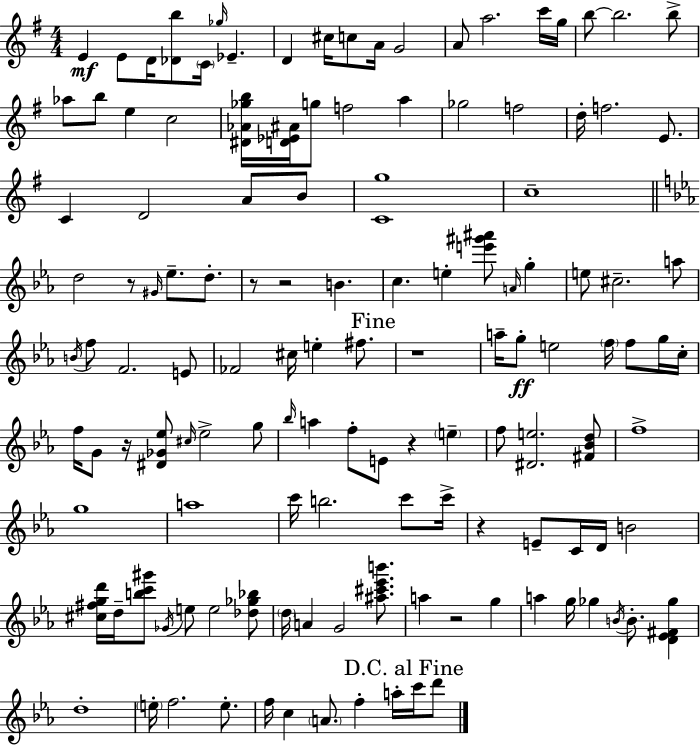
E4/q E4/e D4/s [Db4,B5]/e C4/s {Gb5/s} Eb4/q. D4/q C#5/s C5/e A4/s G4/h A4/e A5/h. C6/s G5/s B5/e B5/h. B5/e Ab5/e B5/e E5/q C5/h [D#4,Ab4,Gb5,B5]/s [D4,Eb4,A#4]/s G5/e F5/h A5/q Gb5/h F5/h D5/s F5/h. E4/e. C4/q D4/h A4/e B4/e [C4,G5]/w C5/w D5/h R/e {G#4/s} Eb5/e. D5/e. R/e R/h B4/q. C5/q. E5/q [E6,G#6,A#6]/e {A4/s} G5/q E5/e C#5/h. A5/e {B4/s} F5/e F4/h. E4/e Fb4/h C#5/s E5/q F#5/e. R/w A5/s G5/e E5/h F5/s F5/e G5/s C5/s F5/s G4/e R/s [D#4,Gb4,Eb5]/e {C#5/s} Eb5/h G5/e {Bb5/s} A5/q F5/e E4/e R/q E5/q F5/e [D#4,E5]/h. [F#4,Bb4,D5]/e F5/w G5/w A5/w C6/s B5/h. C6/e C6/s R/q E4/e C4/s D4/s B4/h [C#5,F#5,G5,D6]/s D5/s [B5,C6,G#6]/e {Gb4/s} E5/e E5/h [Db5,Gb5,Bb5]/e D5/s A4/q G4/h [A#5,C#6,Eb6,B6]/e. A5/q R/h G5/q A5/q G5/s Gb5/q {B4/s} B4/e. [D4,Eb4,F#4,Gb5]/q D5/w E5/s F5/h. E5/e. F5/s C5/q A4/e. F5/q A5/s C6/s D6/e